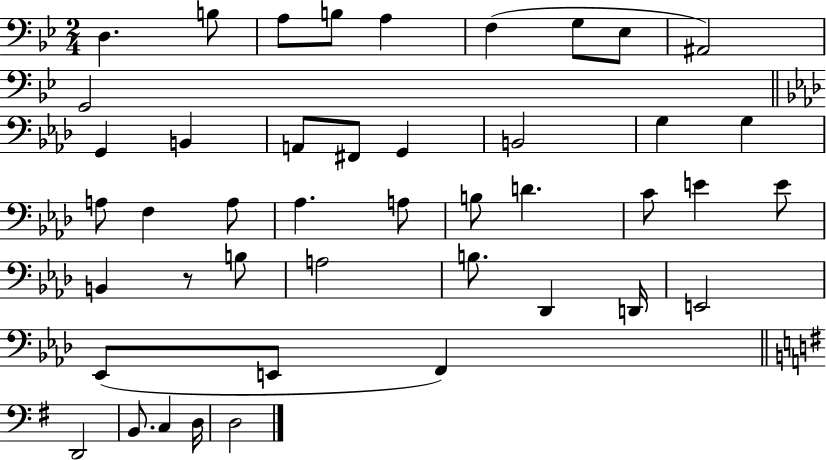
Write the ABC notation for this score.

X:1
T:
M:2/4
L:1/8
K:Bb clef=bass
D,3 =B, | A, =B, A,2 | (F,2 G, E, | ^A,,4) |
G,,4 ||
K:Ab clef=bass
G,,2 =B,,2 | =A,, ^F,, G,,2 | =B,,4 | G,2 G,2 |
=A, F,2 =A, | A,3 =A, | =B, =D3 | C =E2 =E |
=B,,2 z =B, | =A,4 | =B,3/2 D,,2 =D,,/2 | =E,,4 |
(E,, =E,, F,,2) ||
K:G clef=bass
D,,4 | B,,3/2 C,2 D,/2 | D,4 |]